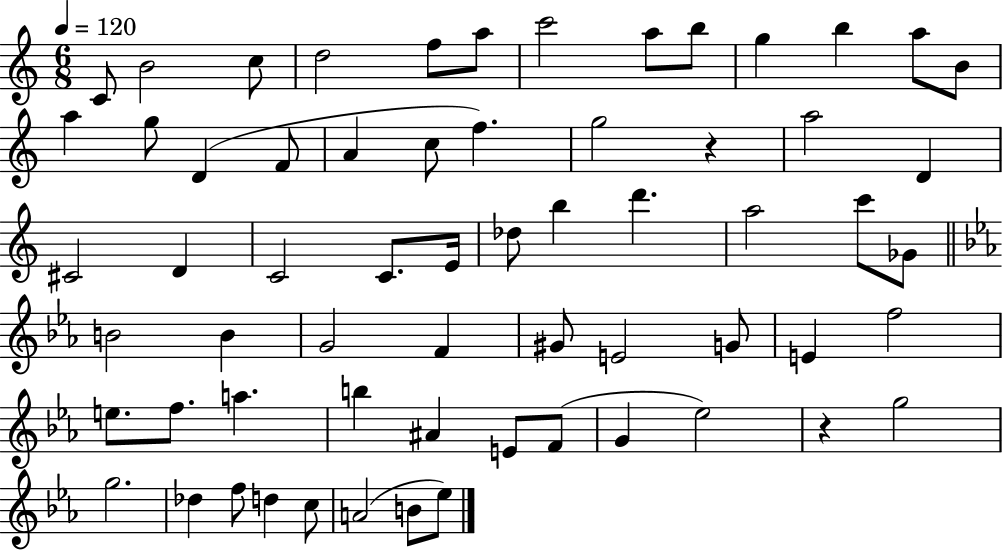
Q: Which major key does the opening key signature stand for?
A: C major